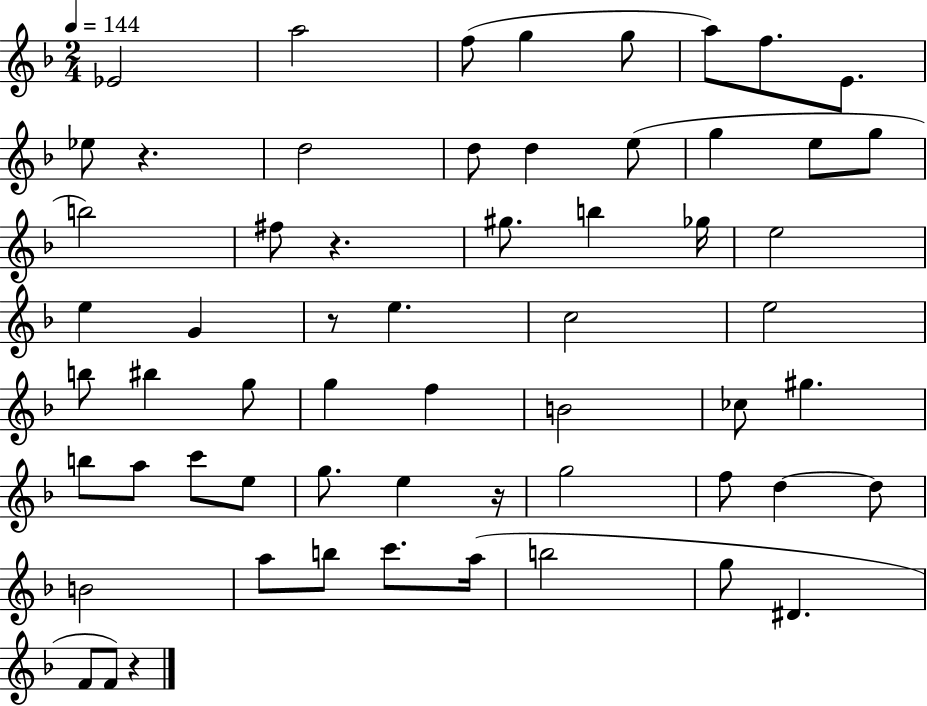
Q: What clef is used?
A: treble